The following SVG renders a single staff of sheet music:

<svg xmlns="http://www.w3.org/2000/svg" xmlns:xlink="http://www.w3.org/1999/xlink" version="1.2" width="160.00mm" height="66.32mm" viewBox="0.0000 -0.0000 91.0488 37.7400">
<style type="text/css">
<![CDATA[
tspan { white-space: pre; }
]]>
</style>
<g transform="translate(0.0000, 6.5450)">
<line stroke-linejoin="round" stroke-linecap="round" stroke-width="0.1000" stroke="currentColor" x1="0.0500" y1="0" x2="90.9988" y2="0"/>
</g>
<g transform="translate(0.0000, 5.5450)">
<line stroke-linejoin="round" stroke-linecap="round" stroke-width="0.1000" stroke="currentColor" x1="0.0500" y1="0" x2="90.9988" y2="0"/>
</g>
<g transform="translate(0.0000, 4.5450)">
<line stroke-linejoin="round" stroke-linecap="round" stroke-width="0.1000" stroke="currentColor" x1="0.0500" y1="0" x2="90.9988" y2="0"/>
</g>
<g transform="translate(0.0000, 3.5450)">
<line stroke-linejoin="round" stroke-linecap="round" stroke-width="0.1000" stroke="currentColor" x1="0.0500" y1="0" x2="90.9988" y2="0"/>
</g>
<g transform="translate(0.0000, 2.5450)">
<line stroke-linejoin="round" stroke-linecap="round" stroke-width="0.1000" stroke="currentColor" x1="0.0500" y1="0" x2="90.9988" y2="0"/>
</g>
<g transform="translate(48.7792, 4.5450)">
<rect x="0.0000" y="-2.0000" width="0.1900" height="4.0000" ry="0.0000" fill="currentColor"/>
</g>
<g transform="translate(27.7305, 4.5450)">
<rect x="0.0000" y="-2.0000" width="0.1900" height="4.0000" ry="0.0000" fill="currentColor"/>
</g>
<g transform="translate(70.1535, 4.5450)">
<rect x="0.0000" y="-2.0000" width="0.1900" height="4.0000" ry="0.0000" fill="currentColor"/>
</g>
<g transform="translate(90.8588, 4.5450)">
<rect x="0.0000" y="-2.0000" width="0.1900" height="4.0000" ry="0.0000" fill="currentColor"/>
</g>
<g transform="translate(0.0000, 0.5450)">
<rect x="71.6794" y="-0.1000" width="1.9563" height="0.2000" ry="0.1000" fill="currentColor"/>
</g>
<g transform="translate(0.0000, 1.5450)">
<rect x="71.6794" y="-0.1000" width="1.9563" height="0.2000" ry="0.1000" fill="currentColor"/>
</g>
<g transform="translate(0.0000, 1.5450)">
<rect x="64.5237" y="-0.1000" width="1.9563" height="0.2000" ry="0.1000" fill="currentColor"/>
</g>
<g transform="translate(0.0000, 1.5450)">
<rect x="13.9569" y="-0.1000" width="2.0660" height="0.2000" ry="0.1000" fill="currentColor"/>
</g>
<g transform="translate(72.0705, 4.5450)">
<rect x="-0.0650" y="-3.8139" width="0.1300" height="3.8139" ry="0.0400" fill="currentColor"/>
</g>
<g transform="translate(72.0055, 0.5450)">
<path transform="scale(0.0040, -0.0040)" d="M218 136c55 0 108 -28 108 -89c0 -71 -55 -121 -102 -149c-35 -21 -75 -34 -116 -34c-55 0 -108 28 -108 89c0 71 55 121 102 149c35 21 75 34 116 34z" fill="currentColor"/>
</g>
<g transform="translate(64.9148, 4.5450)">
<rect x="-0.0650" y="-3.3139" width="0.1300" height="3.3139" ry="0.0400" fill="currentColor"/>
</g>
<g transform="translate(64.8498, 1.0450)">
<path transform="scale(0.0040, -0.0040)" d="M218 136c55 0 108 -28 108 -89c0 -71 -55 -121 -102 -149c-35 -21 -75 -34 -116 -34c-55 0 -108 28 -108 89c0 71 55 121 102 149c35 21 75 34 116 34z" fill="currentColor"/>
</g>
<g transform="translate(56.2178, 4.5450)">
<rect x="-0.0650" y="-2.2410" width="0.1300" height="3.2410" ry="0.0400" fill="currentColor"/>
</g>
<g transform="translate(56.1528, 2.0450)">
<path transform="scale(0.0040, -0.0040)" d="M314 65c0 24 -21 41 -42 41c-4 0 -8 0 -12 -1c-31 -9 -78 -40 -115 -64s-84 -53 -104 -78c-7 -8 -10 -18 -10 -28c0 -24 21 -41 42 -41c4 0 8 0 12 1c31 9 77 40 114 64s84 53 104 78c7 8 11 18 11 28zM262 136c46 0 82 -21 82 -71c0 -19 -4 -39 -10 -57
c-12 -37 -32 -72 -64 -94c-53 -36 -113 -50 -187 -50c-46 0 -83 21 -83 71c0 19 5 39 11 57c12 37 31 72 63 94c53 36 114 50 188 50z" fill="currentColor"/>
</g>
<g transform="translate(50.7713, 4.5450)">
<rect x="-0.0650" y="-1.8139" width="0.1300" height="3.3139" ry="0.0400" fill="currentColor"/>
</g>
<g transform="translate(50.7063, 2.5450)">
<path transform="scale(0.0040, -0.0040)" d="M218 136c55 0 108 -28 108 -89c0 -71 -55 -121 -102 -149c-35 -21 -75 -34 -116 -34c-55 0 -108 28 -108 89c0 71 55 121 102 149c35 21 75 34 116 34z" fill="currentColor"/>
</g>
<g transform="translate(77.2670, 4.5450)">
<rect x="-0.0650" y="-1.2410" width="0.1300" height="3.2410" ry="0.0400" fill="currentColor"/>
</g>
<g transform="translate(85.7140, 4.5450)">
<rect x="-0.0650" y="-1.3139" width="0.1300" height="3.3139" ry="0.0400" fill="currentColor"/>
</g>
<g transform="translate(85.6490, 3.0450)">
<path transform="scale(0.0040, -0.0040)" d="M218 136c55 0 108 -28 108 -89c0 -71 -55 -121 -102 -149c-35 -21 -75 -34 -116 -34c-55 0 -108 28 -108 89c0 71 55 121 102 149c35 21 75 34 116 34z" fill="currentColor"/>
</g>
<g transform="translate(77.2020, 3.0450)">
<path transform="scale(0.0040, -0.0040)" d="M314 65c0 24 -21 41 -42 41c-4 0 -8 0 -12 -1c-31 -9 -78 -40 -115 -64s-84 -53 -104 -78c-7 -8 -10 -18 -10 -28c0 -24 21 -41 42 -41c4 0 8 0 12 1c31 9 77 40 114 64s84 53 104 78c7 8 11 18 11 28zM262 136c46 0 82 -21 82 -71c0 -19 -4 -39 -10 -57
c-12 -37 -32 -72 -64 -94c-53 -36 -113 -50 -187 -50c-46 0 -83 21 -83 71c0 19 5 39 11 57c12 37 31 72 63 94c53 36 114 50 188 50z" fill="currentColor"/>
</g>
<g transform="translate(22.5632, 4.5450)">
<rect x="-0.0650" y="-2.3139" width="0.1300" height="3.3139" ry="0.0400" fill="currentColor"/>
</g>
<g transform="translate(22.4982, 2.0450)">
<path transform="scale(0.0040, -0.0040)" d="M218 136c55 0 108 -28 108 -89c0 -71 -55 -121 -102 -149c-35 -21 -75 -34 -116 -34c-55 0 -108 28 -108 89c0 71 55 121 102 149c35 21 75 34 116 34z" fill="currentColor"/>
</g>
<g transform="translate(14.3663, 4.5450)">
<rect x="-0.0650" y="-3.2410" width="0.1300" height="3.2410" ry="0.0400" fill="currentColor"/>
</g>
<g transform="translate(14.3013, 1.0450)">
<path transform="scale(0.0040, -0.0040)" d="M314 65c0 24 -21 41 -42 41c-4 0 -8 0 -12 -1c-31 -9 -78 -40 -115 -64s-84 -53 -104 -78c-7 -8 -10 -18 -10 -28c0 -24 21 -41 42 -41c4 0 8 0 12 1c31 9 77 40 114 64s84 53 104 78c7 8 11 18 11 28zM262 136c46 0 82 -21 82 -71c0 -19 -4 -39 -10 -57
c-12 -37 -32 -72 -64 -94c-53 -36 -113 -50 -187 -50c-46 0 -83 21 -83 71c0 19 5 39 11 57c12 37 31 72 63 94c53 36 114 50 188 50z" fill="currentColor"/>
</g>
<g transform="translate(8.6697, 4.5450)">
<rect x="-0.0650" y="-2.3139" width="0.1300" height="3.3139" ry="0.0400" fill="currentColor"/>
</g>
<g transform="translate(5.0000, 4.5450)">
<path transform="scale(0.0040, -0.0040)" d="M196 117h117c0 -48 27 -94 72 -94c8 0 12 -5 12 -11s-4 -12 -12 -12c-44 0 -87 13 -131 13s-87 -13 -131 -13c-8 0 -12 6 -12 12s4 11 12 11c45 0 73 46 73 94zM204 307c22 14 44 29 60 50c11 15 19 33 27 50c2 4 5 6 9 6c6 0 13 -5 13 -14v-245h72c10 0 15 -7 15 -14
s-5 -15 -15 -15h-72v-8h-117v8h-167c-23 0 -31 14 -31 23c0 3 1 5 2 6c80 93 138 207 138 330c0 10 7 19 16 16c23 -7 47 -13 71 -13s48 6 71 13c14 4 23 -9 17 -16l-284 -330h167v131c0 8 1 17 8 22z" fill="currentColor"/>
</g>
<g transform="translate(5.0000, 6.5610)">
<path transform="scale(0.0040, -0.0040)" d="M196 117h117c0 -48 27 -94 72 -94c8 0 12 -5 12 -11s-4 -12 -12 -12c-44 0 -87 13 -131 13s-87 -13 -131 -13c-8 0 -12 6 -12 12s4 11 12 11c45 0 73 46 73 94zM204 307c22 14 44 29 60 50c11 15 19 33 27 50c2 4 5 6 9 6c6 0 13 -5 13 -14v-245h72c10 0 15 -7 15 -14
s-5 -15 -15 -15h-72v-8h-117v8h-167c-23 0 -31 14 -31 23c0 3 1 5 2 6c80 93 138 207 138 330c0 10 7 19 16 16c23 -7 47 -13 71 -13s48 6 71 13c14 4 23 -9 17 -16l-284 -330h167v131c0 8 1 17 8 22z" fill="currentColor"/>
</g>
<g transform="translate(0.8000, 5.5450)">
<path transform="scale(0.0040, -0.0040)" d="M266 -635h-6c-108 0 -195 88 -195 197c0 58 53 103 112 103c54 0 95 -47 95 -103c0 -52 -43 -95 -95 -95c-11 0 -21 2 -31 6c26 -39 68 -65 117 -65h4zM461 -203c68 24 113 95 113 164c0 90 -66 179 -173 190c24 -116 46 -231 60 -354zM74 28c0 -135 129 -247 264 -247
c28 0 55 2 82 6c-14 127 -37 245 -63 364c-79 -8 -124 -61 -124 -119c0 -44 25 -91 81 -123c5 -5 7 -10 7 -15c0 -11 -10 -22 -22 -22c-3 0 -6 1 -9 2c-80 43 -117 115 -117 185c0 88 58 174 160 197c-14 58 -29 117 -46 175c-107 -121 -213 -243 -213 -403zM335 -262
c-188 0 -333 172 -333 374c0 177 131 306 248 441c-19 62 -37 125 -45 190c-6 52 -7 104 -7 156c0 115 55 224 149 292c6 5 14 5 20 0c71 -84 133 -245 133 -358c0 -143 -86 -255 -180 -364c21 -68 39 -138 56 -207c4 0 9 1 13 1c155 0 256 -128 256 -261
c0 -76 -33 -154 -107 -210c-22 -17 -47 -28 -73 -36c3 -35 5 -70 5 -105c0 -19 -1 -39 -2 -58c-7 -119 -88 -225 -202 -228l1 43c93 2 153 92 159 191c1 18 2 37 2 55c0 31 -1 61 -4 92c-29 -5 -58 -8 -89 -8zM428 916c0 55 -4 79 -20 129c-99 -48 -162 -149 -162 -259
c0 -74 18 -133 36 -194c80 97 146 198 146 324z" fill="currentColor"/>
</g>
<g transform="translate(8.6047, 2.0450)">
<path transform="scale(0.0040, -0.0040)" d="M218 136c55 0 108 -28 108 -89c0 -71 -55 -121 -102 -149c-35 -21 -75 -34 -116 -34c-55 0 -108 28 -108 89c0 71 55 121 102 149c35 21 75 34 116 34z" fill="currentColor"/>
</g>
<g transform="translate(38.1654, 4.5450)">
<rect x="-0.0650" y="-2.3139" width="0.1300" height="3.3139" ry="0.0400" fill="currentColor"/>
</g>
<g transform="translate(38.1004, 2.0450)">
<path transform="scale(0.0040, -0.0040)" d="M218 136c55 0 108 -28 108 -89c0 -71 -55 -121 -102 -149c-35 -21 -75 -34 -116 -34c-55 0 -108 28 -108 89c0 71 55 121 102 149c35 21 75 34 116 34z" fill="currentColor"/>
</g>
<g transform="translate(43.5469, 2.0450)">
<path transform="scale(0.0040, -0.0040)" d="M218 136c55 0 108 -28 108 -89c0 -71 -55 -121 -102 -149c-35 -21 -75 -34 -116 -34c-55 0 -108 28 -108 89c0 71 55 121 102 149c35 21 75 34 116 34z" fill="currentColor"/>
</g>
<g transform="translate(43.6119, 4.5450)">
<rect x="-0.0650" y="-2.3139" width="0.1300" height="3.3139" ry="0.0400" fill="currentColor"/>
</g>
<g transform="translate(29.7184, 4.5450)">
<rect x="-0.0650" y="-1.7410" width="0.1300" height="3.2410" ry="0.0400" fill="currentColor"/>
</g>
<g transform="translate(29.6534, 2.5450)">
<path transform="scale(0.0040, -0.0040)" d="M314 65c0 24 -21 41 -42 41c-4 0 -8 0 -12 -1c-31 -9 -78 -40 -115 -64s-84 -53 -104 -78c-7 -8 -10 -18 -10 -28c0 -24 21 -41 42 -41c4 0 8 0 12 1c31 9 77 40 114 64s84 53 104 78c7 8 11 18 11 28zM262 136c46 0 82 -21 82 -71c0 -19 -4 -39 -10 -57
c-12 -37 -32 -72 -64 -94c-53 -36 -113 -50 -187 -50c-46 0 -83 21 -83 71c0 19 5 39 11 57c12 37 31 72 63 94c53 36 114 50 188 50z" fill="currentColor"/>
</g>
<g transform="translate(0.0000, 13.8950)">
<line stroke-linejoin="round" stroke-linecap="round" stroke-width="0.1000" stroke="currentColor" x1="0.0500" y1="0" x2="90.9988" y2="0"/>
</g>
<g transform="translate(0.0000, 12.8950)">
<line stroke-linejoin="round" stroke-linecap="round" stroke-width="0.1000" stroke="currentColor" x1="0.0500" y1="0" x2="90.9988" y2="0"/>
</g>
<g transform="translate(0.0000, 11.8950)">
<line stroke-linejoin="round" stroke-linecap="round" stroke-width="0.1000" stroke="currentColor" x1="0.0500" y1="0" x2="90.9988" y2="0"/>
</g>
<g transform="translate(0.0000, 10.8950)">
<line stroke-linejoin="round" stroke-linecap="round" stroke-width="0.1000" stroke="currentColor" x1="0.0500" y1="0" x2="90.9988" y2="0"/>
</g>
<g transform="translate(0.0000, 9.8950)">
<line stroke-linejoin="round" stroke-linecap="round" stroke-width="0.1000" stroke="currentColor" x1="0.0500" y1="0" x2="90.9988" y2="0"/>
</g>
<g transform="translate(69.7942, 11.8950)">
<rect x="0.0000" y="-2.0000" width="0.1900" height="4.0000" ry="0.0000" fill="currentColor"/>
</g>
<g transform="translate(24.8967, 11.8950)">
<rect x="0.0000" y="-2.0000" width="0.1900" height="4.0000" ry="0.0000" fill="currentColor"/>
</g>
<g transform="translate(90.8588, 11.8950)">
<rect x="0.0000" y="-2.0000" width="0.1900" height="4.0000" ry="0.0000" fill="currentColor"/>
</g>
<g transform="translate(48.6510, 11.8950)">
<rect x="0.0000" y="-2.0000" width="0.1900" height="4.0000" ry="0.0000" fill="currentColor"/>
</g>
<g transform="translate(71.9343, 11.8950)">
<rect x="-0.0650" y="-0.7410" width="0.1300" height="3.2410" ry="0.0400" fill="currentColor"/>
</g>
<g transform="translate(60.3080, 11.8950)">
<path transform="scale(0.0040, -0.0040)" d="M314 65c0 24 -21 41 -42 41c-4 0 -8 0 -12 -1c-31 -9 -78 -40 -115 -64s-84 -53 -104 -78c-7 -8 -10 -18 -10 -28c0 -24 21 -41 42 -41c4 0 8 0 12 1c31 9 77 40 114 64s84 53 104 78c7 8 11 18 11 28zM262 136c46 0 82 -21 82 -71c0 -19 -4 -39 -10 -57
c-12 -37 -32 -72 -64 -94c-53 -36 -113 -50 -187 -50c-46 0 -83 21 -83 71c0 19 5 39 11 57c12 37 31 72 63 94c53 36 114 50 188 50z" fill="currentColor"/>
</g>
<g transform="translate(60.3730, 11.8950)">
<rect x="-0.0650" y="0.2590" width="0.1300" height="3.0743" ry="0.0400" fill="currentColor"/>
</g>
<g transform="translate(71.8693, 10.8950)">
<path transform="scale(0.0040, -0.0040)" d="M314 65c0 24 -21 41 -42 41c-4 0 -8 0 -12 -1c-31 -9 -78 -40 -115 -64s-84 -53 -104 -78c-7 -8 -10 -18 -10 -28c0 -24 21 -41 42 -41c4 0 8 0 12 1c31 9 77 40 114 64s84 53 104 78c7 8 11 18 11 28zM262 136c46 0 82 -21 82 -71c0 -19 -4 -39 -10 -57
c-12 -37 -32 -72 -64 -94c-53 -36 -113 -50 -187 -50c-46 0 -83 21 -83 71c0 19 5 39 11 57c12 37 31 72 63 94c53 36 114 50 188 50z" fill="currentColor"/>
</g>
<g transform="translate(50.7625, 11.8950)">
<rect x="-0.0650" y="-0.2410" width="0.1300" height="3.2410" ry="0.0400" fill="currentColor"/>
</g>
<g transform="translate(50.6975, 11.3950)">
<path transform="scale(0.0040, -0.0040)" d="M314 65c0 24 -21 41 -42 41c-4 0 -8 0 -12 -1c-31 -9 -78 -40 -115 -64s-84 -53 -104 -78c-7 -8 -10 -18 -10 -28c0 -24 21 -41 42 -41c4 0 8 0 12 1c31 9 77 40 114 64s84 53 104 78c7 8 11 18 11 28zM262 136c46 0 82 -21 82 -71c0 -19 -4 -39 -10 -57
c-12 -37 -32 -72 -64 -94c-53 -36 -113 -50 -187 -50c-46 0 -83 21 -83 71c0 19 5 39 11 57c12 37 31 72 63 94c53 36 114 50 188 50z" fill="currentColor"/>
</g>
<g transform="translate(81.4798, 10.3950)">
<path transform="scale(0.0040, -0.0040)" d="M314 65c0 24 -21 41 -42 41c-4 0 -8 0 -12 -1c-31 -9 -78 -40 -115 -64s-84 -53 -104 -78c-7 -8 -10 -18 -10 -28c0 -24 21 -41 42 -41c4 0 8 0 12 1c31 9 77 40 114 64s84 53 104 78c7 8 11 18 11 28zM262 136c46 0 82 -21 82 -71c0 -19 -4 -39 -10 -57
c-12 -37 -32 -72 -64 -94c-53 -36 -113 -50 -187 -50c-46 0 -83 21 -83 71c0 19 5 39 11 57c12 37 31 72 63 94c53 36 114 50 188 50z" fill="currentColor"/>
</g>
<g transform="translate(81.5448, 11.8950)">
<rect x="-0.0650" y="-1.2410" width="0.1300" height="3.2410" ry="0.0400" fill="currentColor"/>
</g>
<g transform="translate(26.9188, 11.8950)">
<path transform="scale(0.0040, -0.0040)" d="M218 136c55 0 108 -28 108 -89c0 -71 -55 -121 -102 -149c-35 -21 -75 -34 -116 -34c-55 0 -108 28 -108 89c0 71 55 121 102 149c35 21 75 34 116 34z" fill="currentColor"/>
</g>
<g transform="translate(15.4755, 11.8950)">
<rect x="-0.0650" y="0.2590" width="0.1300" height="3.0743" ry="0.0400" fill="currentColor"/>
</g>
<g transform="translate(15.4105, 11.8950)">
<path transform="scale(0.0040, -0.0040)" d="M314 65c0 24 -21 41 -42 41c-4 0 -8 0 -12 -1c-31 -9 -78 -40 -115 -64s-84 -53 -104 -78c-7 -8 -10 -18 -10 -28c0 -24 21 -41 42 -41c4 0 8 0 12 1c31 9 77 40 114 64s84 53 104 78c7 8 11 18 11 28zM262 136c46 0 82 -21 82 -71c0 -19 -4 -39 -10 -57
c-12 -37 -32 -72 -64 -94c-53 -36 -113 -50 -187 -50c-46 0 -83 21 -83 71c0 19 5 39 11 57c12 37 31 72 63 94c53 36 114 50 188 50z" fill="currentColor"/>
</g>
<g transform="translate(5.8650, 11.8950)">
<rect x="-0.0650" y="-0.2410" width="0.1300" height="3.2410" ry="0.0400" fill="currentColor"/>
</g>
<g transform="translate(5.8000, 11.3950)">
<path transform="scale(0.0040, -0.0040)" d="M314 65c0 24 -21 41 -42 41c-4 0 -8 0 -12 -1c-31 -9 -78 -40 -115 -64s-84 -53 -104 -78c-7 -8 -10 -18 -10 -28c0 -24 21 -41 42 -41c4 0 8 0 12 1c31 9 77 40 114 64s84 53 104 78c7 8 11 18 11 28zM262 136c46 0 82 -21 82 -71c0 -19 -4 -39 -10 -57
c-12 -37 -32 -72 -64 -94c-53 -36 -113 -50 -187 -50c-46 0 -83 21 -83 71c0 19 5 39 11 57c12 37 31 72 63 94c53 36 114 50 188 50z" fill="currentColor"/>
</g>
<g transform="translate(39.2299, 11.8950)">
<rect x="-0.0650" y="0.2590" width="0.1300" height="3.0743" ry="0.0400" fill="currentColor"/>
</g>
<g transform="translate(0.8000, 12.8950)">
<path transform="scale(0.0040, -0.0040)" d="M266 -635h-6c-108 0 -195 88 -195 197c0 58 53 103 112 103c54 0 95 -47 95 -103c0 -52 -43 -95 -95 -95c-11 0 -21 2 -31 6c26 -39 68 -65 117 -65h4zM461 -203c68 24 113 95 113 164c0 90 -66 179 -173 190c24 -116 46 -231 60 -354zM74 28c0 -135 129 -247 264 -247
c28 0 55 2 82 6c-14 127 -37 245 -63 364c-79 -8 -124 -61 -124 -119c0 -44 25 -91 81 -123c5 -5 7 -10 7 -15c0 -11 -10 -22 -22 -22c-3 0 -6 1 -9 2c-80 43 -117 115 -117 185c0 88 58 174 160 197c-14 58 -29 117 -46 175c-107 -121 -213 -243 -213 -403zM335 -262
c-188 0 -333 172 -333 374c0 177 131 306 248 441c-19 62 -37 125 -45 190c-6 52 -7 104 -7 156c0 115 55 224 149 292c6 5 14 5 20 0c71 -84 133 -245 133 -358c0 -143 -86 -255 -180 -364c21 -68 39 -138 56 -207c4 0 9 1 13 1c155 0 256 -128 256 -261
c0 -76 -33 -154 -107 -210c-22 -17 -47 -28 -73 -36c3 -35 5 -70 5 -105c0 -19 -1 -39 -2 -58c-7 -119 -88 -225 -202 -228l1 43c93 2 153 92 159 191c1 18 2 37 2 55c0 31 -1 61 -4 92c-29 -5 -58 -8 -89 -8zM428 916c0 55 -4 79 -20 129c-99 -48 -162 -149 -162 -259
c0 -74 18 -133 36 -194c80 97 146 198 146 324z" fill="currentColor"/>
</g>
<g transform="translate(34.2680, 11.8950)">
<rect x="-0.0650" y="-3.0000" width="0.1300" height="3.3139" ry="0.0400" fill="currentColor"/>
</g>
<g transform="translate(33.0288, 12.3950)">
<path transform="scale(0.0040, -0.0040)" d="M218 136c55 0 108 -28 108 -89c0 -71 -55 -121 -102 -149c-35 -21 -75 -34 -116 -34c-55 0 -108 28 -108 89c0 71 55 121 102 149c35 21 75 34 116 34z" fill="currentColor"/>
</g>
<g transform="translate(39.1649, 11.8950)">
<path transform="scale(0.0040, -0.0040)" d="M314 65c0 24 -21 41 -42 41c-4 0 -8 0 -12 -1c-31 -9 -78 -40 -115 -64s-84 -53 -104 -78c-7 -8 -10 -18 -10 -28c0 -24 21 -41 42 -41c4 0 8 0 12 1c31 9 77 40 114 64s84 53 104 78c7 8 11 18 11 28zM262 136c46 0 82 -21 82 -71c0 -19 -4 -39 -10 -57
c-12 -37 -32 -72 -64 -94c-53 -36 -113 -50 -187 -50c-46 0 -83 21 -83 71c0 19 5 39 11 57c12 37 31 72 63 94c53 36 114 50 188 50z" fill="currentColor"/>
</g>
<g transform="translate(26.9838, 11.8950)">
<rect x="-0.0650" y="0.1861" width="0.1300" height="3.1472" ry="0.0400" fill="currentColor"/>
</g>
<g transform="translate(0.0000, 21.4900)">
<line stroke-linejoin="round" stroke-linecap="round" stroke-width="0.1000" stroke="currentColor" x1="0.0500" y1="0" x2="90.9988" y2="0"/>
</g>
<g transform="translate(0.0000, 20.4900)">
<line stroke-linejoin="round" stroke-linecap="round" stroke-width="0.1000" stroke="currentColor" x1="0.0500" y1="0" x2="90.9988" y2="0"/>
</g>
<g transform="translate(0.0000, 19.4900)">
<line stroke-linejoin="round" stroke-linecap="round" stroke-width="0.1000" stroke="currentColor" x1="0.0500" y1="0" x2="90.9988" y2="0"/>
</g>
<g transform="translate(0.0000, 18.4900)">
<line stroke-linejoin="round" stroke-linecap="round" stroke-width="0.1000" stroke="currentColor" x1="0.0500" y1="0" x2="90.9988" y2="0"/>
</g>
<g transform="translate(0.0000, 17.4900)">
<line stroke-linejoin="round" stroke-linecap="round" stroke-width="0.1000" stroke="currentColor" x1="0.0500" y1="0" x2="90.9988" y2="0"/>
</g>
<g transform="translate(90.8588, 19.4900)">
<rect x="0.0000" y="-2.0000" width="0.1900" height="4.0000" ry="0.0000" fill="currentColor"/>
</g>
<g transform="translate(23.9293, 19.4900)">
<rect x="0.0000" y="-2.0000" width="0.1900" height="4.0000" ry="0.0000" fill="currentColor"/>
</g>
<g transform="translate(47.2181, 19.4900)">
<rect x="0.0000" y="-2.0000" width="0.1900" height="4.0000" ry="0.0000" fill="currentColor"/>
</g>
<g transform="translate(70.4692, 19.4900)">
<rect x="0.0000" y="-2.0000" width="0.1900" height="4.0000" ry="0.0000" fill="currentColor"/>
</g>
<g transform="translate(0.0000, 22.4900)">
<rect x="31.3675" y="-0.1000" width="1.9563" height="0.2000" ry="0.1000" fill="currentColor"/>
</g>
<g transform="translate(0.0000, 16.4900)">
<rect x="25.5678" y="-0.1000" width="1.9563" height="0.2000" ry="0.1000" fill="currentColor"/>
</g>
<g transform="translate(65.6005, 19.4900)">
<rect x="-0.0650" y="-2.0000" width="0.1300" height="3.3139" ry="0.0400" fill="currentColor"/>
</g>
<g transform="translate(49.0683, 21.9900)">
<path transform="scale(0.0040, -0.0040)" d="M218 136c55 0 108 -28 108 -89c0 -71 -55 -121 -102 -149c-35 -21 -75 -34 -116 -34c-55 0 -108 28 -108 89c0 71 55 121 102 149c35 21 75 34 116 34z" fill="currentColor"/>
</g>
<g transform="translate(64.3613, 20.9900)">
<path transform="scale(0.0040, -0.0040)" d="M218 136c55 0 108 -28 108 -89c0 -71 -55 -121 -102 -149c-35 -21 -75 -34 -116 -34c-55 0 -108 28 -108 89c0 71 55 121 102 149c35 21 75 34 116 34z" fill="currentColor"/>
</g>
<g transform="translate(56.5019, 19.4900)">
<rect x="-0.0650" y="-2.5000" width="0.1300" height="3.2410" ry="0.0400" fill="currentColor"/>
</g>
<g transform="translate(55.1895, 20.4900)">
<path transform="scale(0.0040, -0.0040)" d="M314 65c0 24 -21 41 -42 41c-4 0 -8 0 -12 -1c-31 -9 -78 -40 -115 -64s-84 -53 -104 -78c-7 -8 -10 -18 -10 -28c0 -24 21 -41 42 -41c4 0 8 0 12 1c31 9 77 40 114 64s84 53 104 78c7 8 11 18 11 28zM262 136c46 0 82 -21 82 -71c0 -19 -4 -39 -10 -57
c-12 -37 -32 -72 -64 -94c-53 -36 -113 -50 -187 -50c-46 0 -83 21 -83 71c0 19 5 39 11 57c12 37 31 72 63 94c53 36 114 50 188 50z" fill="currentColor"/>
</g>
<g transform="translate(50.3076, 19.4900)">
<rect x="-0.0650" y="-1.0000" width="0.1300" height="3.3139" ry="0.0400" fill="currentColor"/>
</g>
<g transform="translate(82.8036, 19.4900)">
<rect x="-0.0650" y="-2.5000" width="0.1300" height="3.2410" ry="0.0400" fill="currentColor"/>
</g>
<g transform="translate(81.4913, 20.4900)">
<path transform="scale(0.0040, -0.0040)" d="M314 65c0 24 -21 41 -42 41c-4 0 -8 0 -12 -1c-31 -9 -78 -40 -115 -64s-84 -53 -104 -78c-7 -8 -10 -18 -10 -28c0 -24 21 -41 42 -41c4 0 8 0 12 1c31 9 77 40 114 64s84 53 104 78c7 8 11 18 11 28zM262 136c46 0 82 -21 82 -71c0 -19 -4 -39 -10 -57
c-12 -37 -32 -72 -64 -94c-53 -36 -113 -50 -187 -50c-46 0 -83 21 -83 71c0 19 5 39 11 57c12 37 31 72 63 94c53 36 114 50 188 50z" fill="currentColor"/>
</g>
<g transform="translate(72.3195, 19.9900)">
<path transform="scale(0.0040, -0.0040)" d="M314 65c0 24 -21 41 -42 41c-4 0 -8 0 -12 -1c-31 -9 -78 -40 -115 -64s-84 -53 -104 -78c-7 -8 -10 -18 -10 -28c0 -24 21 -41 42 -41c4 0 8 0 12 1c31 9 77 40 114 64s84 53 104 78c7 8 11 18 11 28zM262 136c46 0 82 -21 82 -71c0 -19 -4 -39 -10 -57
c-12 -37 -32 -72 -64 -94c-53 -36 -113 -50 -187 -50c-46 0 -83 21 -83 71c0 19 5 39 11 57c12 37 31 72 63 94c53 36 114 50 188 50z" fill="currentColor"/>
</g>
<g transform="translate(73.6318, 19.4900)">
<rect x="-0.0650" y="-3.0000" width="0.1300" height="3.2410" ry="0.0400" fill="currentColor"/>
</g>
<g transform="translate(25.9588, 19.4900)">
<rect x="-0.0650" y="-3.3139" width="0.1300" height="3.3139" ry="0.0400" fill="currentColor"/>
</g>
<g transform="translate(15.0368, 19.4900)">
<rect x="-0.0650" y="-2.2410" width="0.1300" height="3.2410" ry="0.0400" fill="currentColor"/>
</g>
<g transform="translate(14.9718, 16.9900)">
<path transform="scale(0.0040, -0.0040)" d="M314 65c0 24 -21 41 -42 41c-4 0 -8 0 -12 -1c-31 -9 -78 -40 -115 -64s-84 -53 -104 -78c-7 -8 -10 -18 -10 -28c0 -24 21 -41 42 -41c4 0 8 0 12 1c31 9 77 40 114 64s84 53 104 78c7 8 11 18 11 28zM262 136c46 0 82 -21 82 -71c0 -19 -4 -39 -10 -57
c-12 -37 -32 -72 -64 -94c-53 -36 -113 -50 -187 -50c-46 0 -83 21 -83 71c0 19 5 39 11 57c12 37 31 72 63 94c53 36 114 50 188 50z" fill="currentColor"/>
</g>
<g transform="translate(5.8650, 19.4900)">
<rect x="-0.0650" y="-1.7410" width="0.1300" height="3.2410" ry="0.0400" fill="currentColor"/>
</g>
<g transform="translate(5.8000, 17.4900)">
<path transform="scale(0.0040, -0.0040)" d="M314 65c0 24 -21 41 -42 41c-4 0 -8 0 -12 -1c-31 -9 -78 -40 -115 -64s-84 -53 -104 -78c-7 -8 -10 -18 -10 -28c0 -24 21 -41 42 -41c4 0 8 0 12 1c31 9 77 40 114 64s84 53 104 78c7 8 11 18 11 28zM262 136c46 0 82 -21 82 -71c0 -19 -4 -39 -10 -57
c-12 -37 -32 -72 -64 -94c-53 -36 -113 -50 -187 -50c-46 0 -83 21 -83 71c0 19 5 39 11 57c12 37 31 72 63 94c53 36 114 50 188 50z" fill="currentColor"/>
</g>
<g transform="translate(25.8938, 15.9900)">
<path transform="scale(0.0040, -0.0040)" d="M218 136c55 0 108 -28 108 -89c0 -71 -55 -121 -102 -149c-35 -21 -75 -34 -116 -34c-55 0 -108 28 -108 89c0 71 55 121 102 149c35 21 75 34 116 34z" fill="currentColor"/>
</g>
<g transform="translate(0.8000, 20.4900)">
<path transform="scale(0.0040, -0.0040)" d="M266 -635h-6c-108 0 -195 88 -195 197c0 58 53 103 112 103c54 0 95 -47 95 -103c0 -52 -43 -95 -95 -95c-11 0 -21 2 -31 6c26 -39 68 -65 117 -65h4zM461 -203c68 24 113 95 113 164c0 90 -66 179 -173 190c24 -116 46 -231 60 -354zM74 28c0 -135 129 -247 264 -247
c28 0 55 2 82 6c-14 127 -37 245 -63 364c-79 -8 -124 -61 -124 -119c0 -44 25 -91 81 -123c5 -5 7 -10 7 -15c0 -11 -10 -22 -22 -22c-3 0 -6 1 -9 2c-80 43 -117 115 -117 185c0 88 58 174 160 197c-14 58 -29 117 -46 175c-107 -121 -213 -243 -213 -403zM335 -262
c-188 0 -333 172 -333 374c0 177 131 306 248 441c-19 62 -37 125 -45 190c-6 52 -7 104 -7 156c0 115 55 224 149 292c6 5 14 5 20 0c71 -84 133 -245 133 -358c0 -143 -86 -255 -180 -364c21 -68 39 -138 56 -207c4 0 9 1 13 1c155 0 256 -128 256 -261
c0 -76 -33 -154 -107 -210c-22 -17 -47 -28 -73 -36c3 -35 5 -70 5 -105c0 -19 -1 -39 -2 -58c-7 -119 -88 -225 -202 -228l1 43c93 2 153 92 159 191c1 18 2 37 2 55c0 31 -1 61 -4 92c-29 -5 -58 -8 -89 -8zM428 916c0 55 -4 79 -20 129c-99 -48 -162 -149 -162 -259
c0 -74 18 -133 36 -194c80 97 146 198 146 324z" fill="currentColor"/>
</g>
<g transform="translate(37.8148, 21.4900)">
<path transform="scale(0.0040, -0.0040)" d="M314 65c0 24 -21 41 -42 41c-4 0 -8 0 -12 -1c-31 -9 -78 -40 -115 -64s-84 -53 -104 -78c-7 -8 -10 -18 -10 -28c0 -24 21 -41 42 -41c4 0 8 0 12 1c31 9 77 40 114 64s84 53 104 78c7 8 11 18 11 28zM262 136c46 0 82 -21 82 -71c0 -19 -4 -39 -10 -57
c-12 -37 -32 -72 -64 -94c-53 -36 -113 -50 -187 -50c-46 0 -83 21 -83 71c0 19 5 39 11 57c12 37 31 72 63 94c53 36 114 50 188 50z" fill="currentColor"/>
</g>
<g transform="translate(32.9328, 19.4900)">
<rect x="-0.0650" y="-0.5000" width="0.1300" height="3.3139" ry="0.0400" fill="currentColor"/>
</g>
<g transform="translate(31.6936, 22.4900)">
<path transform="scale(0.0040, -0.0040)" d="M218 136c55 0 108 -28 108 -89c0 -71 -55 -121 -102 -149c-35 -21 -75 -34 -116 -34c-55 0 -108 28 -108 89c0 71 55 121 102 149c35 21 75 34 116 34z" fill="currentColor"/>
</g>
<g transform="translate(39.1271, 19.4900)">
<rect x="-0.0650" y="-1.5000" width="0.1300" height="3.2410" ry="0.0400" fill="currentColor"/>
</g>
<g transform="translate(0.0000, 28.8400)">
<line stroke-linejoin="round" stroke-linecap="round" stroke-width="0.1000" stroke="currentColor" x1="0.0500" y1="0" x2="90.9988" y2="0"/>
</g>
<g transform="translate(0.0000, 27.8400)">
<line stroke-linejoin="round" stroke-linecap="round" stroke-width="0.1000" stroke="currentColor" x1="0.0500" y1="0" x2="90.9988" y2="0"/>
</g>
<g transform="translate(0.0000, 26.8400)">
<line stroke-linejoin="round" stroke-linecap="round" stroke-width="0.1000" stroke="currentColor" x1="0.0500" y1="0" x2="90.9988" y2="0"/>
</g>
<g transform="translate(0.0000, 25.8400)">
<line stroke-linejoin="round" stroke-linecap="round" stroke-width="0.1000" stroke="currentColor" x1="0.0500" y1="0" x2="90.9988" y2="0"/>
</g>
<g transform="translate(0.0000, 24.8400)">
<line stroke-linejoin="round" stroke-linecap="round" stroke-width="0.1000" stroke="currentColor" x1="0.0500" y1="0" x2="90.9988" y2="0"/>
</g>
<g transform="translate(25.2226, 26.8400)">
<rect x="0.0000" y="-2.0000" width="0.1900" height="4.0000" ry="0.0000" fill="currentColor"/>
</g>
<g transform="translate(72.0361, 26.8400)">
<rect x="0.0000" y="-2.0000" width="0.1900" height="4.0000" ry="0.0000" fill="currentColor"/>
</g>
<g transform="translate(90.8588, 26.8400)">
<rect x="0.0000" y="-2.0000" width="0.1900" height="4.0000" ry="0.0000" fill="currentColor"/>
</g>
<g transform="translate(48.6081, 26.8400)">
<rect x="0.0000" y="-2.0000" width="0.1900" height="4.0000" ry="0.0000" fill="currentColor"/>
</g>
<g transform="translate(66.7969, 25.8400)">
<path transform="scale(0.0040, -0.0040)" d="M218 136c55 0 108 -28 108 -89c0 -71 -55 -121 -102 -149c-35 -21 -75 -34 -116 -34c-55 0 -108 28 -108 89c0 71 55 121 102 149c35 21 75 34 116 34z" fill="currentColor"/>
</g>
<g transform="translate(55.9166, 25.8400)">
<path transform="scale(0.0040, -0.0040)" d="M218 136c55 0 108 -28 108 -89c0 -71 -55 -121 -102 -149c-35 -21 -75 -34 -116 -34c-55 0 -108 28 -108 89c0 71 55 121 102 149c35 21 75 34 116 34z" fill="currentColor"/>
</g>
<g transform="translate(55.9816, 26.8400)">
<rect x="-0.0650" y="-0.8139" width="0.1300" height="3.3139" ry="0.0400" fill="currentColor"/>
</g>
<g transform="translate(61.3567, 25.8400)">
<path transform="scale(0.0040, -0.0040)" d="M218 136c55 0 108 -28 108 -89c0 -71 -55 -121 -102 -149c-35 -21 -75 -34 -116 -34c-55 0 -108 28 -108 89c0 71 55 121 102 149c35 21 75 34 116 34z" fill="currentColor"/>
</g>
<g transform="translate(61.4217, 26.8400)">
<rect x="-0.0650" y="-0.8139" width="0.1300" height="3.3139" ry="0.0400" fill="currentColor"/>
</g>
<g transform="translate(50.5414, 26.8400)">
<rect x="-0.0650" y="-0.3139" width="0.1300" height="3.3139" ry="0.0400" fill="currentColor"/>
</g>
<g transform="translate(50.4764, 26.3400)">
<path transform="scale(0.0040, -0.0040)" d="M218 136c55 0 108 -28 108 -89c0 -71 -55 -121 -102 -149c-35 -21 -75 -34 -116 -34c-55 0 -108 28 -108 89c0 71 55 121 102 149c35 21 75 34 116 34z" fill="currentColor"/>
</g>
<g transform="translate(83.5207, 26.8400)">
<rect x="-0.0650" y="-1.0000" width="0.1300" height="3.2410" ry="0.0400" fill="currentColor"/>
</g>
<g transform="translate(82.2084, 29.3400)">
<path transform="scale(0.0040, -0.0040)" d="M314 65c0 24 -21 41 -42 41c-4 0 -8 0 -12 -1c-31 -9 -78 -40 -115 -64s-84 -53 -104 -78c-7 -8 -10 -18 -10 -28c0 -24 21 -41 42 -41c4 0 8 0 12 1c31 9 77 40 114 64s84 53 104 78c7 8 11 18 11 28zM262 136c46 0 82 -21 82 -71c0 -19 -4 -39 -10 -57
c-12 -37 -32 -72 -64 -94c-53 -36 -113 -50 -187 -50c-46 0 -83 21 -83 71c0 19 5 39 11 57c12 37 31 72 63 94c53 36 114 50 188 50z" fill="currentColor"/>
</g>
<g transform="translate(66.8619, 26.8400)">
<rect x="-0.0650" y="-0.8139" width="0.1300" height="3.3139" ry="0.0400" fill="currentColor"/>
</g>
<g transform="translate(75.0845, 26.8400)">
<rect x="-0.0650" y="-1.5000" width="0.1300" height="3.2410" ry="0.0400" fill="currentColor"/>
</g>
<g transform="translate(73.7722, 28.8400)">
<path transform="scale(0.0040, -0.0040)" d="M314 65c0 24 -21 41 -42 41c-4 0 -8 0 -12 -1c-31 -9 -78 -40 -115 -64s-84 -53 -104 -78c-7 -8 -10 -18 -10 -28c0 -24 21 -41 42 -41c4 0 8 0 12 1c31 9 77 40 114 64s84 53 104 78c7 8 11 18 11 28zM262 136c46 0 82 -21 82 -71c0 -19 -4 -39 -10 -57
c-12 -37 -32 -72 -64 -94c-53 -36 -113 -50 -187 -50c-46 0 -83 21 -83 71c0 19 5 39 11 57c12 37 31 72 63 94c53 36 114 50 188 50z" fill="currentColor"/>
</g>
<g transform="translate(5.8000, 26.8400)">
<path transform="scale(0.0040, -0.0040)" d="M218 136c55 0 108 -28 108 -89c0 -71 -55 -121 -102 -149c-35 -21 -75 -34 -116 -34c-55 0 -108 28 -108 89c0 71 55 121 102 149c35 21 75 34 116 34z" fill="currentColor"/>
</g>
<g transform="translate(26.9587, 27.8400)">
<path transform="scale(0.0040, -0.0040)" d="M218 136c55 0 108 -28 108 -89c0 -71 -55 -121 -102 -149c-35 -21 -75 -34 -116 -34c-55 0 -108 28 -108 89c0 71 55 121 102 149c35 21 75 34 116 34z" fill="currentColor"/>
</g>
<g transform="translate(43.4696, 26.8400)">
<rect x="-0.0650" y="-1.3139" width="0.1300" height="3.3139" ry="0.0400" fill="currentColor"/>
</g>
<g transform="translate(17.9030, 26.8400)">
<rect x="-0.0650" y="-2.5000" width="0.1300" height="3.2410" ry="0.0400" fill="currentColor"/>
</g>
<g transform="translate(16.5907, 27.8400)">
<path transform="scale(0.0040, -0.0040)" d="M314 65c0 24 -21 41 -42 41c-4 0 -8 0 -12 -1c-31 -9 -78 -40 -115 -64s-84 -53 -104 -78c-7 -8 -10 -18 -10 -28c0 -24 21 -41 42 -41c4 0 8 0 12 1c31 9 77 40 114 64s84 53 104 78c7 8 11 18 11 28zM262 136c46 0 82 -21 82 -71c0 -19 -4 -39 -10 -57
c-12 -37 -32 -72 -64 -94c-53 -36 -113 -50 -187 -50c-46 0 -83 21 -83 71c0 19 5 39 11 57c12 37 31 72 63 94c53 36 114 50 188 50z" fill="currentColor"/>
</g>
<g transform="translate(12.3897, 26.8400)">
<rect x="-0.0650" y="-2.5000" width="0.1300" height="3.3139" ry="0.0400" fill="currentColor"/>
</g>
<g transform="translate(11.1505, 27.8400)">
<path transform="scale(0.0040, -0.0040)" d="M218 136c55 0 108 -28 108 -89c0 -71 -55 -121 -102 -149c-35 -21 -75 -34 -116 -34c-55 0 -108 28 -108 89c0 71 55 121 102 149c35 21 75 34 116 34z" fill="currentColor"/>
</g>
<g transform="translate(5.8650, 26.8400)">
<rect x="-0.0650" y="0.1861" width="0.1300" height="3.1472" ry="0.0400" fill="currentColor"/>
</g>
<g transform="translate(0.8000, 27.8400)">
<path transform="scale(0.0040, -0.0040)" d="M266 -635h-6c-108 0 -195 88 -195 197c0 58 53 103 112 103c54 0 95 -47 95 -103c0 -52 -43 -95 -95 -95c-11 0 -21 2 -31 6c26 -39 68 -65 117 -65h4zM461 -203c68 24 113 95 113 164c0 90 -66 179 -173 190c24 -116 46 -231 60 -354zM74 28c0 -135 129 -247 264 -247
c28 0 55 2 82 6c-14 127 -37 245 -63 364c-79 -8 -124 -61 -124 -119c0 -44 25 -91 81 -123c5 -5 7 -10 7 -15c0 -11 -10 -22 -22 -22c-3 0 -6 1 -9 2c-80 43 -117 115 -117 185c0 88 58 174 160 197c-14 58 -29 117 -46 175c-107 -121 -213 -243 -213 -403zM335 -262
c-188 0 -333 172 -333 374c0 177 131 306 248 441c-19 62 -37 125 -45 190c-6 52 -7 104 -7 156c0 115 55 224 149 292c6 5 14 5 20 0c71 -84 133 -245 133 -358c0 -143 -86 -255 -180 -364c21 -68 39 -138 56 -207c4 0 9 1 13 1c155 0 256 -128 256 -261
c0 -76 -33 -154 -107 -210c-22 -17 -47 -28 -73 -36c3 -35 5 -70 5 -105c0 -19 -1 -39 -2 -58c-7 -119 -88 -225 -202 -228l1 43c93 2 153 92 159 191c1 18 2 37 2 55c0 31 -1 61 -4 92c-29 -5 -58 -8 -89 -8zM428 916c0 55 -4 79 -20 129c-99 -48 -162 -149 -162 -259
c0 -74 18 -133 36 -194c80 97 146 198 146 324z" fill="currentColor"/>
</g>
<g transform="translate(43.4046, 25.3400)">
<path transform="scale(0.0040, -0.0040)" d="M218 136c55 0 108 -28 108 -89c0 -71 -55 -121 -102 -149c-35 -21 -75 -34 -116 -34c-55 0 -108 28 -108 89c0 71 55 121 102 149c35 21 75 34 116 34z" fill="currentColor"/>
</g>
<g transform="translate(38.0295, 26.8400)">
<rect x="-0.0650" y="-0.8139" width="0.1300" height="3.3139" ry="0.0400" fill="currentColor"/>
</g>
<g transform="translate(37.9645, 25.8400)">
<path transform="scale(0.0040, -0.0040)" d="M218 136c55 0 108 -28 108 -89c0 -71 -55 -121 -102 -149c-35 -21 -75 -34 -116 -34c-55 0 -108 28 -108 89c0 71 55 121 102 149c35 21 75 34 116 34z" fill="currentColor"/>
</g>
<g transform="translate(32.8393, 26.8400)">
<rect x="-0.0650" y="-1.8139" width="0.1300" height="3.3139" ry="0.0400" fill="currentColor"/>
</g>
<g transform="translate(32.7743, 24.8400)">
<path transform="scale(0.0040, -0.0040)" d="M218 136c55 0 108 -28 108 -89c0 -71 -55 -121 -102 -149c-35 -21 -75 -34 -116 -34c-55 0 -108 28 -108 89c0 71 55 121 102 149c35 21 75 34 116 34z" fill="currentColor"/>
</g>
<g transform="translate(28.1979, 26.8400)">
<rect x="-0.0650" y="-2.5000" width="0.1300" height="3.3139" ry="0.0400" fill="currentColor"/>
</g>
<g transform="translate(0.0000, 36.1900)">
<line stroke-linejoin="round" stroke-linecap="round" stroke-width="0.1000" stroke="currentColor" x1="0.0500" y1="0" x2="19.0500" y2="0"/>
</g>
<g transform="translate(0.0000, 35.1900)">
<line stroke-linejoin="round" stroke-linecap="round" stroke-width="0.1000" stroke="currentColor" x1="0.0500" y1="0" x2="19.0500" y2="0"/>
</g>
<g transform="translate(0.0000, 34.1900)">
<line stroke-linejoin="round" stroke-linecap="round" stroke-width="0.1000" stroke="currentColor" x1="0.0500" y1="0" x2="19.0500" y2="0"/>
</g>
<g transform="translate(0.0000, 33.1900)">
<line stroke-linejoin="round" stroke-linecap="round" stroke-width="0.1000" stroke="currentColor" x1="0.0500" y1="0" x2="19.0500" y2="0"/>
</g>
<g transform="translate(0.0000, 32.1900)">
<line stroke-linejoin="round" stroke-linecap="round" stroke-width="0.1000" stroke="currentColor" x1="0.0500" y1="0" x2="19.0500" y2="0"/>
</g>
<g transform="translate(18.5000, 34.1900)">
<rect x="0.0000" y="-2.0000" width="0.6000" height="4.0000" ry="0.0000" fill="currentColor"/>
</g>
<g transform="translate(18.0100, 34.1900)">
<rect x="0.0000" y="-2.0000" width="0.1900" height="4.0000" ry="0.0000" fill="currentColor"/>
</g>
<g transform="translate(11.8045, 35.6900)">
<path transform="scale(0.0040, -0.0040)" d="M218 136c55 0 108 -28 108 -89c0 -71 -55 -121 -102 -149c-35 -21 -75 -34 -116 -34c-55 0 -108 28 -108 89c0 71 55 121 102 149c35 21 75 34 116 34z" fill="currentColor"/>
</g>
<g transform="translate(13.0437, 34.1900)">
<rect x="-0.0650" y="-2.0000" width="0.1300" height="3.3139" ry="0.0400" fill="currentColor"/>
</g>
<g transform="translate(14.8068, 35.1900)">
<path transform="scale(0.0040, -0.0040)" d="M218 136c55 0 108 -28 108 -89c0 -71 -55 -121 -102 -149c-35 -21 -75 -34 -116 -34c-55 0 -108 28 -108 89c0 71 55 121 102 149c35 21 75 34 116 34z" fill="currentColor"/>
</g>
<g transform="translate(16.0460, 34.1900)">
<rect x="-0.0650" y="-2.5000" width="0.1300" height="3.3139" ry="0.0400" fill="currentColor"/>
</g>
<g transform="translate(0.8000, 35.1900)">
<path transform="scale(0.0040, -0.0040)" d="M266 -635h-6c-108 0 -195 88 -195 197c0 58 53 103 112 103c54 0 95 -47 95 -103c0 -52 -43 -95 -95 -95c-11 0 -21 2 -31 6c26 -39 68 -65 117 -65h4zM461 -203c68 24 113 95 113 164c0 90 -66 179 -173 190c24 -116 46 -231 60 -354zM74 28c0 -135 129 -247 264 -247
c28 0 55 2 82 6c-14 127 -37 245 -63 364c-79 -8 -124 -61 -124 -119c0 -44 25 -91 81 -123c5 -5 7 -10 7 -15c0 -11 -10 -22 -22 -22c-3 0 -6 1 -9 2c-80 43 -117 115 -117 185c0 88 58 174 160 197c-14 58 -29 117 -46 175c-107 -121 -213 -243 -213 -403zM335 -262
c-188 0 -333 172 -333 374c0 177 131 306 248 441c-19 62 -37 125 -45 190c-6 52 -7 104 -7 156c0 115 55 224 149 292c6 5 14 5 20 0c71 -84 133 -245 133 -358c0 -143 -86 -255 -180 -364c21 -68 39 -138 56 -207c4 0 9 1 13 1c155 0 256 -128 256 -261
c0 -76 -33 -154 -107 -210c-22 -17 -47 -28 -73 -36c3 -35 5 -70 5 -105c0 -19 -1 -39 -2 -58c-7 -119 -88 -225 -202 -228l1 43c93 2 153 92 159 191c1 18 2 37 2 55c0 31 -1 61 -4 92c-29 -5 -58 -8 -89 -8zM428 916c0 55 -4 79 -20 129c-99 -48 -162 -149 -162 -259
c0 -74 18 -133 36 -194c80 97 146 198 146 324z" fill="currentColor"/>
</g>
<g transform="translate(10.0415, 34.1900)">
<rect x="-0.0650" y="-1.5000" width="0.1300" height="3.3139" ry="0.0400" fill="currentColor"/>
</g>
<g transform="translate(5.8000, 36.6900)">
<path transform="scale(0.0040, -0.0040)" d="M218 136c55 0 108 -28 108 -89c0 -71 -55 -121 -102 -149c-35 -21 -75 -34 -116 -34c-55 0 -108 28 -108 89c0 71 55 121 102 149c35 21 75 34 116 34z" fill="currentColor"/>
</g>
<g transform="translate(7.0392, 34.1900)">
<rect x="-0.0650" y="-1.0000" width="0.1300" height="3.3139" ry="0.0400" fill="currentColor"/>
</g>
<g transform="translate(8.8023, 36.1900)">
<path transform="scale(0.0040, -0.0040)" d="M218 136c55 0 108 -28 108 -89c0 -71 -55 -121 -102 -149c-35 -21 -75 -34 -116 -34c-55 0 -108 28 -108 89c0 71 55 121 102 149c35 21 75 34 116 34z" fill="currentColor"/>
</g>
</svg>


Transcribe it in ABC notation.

X:1
T:
M:4/4
L:1/8
K:C
g2 b4 g2 | f4 g2 g2 | f2 g4 b2 | c'2 e4 e2 |
c4 B4 | B2 A2 B4 | c4 B4 | d4 e4 |
f4 g4 | b2 C2 E4 | D2 G4 F2 | A4 G4 |
B2 G2 G4 | G2 f2 d2 e2 | c2 d2 d2 d2 | E4 D4 |
D2 E2 F2 G2 |]